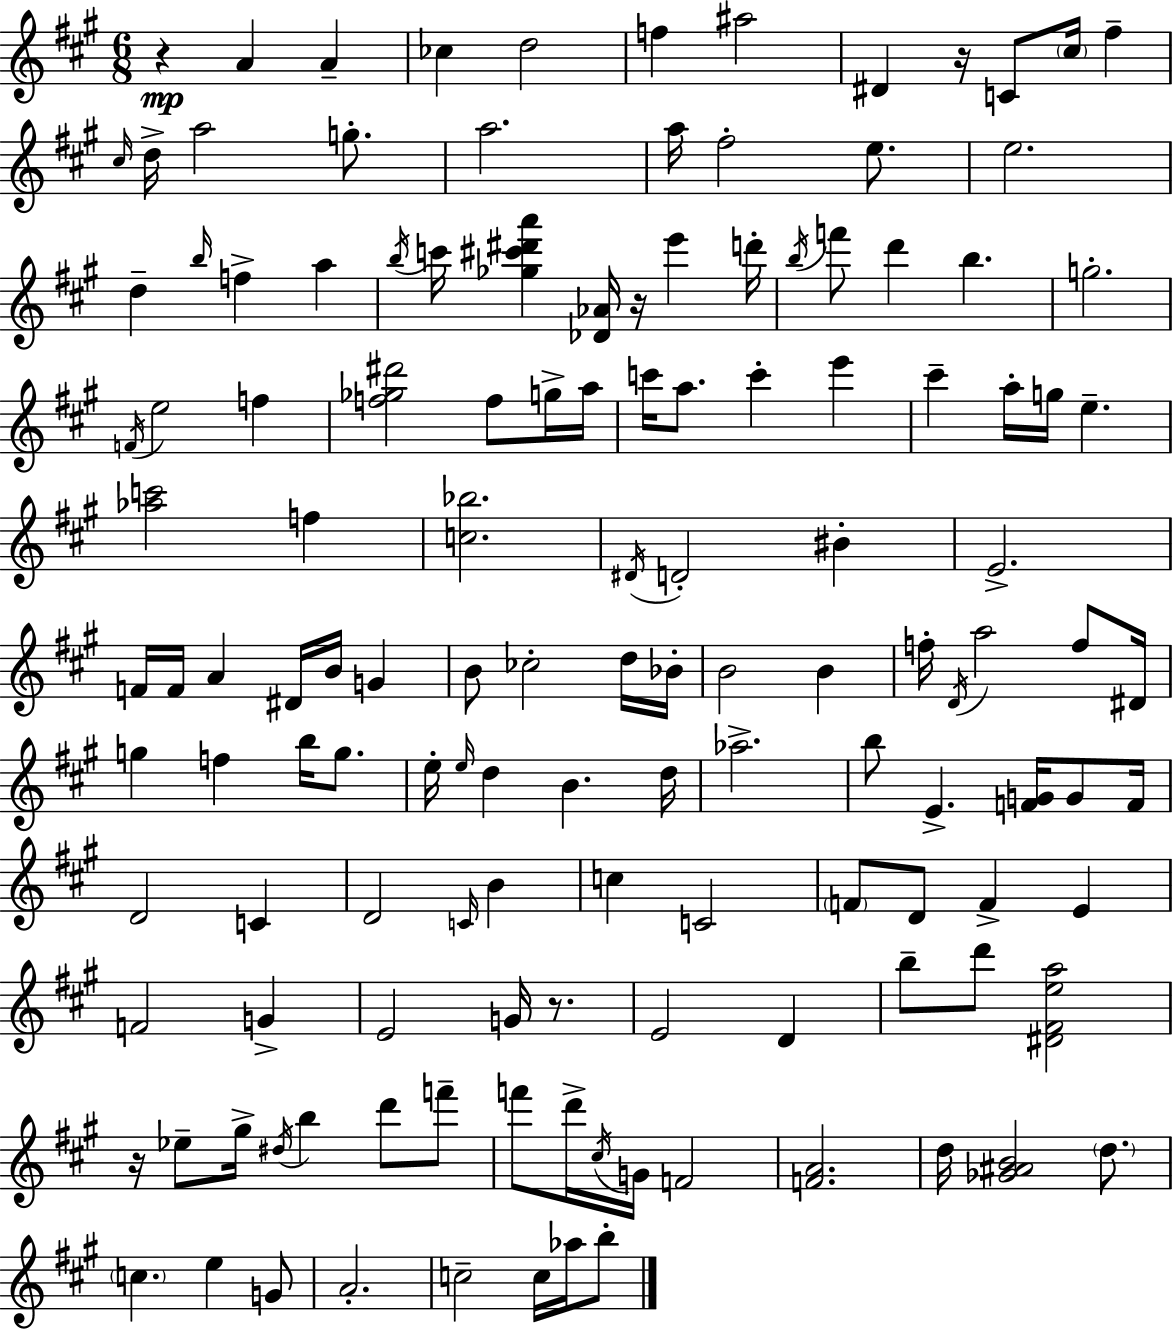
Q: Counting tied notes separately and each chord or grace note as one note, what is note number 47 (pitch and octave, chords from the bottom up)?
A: A5